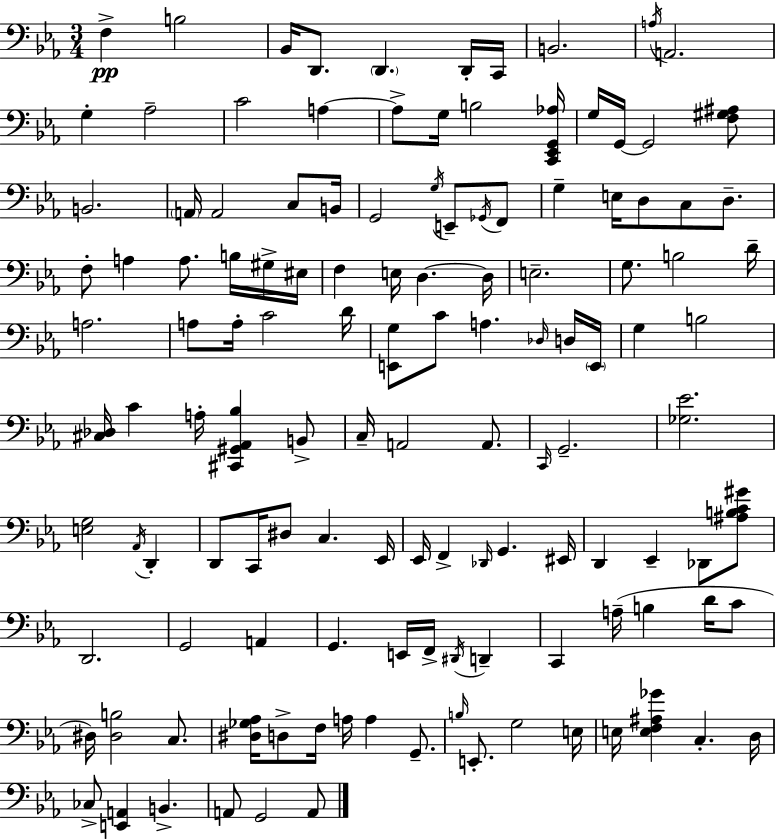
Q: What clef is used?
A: bass